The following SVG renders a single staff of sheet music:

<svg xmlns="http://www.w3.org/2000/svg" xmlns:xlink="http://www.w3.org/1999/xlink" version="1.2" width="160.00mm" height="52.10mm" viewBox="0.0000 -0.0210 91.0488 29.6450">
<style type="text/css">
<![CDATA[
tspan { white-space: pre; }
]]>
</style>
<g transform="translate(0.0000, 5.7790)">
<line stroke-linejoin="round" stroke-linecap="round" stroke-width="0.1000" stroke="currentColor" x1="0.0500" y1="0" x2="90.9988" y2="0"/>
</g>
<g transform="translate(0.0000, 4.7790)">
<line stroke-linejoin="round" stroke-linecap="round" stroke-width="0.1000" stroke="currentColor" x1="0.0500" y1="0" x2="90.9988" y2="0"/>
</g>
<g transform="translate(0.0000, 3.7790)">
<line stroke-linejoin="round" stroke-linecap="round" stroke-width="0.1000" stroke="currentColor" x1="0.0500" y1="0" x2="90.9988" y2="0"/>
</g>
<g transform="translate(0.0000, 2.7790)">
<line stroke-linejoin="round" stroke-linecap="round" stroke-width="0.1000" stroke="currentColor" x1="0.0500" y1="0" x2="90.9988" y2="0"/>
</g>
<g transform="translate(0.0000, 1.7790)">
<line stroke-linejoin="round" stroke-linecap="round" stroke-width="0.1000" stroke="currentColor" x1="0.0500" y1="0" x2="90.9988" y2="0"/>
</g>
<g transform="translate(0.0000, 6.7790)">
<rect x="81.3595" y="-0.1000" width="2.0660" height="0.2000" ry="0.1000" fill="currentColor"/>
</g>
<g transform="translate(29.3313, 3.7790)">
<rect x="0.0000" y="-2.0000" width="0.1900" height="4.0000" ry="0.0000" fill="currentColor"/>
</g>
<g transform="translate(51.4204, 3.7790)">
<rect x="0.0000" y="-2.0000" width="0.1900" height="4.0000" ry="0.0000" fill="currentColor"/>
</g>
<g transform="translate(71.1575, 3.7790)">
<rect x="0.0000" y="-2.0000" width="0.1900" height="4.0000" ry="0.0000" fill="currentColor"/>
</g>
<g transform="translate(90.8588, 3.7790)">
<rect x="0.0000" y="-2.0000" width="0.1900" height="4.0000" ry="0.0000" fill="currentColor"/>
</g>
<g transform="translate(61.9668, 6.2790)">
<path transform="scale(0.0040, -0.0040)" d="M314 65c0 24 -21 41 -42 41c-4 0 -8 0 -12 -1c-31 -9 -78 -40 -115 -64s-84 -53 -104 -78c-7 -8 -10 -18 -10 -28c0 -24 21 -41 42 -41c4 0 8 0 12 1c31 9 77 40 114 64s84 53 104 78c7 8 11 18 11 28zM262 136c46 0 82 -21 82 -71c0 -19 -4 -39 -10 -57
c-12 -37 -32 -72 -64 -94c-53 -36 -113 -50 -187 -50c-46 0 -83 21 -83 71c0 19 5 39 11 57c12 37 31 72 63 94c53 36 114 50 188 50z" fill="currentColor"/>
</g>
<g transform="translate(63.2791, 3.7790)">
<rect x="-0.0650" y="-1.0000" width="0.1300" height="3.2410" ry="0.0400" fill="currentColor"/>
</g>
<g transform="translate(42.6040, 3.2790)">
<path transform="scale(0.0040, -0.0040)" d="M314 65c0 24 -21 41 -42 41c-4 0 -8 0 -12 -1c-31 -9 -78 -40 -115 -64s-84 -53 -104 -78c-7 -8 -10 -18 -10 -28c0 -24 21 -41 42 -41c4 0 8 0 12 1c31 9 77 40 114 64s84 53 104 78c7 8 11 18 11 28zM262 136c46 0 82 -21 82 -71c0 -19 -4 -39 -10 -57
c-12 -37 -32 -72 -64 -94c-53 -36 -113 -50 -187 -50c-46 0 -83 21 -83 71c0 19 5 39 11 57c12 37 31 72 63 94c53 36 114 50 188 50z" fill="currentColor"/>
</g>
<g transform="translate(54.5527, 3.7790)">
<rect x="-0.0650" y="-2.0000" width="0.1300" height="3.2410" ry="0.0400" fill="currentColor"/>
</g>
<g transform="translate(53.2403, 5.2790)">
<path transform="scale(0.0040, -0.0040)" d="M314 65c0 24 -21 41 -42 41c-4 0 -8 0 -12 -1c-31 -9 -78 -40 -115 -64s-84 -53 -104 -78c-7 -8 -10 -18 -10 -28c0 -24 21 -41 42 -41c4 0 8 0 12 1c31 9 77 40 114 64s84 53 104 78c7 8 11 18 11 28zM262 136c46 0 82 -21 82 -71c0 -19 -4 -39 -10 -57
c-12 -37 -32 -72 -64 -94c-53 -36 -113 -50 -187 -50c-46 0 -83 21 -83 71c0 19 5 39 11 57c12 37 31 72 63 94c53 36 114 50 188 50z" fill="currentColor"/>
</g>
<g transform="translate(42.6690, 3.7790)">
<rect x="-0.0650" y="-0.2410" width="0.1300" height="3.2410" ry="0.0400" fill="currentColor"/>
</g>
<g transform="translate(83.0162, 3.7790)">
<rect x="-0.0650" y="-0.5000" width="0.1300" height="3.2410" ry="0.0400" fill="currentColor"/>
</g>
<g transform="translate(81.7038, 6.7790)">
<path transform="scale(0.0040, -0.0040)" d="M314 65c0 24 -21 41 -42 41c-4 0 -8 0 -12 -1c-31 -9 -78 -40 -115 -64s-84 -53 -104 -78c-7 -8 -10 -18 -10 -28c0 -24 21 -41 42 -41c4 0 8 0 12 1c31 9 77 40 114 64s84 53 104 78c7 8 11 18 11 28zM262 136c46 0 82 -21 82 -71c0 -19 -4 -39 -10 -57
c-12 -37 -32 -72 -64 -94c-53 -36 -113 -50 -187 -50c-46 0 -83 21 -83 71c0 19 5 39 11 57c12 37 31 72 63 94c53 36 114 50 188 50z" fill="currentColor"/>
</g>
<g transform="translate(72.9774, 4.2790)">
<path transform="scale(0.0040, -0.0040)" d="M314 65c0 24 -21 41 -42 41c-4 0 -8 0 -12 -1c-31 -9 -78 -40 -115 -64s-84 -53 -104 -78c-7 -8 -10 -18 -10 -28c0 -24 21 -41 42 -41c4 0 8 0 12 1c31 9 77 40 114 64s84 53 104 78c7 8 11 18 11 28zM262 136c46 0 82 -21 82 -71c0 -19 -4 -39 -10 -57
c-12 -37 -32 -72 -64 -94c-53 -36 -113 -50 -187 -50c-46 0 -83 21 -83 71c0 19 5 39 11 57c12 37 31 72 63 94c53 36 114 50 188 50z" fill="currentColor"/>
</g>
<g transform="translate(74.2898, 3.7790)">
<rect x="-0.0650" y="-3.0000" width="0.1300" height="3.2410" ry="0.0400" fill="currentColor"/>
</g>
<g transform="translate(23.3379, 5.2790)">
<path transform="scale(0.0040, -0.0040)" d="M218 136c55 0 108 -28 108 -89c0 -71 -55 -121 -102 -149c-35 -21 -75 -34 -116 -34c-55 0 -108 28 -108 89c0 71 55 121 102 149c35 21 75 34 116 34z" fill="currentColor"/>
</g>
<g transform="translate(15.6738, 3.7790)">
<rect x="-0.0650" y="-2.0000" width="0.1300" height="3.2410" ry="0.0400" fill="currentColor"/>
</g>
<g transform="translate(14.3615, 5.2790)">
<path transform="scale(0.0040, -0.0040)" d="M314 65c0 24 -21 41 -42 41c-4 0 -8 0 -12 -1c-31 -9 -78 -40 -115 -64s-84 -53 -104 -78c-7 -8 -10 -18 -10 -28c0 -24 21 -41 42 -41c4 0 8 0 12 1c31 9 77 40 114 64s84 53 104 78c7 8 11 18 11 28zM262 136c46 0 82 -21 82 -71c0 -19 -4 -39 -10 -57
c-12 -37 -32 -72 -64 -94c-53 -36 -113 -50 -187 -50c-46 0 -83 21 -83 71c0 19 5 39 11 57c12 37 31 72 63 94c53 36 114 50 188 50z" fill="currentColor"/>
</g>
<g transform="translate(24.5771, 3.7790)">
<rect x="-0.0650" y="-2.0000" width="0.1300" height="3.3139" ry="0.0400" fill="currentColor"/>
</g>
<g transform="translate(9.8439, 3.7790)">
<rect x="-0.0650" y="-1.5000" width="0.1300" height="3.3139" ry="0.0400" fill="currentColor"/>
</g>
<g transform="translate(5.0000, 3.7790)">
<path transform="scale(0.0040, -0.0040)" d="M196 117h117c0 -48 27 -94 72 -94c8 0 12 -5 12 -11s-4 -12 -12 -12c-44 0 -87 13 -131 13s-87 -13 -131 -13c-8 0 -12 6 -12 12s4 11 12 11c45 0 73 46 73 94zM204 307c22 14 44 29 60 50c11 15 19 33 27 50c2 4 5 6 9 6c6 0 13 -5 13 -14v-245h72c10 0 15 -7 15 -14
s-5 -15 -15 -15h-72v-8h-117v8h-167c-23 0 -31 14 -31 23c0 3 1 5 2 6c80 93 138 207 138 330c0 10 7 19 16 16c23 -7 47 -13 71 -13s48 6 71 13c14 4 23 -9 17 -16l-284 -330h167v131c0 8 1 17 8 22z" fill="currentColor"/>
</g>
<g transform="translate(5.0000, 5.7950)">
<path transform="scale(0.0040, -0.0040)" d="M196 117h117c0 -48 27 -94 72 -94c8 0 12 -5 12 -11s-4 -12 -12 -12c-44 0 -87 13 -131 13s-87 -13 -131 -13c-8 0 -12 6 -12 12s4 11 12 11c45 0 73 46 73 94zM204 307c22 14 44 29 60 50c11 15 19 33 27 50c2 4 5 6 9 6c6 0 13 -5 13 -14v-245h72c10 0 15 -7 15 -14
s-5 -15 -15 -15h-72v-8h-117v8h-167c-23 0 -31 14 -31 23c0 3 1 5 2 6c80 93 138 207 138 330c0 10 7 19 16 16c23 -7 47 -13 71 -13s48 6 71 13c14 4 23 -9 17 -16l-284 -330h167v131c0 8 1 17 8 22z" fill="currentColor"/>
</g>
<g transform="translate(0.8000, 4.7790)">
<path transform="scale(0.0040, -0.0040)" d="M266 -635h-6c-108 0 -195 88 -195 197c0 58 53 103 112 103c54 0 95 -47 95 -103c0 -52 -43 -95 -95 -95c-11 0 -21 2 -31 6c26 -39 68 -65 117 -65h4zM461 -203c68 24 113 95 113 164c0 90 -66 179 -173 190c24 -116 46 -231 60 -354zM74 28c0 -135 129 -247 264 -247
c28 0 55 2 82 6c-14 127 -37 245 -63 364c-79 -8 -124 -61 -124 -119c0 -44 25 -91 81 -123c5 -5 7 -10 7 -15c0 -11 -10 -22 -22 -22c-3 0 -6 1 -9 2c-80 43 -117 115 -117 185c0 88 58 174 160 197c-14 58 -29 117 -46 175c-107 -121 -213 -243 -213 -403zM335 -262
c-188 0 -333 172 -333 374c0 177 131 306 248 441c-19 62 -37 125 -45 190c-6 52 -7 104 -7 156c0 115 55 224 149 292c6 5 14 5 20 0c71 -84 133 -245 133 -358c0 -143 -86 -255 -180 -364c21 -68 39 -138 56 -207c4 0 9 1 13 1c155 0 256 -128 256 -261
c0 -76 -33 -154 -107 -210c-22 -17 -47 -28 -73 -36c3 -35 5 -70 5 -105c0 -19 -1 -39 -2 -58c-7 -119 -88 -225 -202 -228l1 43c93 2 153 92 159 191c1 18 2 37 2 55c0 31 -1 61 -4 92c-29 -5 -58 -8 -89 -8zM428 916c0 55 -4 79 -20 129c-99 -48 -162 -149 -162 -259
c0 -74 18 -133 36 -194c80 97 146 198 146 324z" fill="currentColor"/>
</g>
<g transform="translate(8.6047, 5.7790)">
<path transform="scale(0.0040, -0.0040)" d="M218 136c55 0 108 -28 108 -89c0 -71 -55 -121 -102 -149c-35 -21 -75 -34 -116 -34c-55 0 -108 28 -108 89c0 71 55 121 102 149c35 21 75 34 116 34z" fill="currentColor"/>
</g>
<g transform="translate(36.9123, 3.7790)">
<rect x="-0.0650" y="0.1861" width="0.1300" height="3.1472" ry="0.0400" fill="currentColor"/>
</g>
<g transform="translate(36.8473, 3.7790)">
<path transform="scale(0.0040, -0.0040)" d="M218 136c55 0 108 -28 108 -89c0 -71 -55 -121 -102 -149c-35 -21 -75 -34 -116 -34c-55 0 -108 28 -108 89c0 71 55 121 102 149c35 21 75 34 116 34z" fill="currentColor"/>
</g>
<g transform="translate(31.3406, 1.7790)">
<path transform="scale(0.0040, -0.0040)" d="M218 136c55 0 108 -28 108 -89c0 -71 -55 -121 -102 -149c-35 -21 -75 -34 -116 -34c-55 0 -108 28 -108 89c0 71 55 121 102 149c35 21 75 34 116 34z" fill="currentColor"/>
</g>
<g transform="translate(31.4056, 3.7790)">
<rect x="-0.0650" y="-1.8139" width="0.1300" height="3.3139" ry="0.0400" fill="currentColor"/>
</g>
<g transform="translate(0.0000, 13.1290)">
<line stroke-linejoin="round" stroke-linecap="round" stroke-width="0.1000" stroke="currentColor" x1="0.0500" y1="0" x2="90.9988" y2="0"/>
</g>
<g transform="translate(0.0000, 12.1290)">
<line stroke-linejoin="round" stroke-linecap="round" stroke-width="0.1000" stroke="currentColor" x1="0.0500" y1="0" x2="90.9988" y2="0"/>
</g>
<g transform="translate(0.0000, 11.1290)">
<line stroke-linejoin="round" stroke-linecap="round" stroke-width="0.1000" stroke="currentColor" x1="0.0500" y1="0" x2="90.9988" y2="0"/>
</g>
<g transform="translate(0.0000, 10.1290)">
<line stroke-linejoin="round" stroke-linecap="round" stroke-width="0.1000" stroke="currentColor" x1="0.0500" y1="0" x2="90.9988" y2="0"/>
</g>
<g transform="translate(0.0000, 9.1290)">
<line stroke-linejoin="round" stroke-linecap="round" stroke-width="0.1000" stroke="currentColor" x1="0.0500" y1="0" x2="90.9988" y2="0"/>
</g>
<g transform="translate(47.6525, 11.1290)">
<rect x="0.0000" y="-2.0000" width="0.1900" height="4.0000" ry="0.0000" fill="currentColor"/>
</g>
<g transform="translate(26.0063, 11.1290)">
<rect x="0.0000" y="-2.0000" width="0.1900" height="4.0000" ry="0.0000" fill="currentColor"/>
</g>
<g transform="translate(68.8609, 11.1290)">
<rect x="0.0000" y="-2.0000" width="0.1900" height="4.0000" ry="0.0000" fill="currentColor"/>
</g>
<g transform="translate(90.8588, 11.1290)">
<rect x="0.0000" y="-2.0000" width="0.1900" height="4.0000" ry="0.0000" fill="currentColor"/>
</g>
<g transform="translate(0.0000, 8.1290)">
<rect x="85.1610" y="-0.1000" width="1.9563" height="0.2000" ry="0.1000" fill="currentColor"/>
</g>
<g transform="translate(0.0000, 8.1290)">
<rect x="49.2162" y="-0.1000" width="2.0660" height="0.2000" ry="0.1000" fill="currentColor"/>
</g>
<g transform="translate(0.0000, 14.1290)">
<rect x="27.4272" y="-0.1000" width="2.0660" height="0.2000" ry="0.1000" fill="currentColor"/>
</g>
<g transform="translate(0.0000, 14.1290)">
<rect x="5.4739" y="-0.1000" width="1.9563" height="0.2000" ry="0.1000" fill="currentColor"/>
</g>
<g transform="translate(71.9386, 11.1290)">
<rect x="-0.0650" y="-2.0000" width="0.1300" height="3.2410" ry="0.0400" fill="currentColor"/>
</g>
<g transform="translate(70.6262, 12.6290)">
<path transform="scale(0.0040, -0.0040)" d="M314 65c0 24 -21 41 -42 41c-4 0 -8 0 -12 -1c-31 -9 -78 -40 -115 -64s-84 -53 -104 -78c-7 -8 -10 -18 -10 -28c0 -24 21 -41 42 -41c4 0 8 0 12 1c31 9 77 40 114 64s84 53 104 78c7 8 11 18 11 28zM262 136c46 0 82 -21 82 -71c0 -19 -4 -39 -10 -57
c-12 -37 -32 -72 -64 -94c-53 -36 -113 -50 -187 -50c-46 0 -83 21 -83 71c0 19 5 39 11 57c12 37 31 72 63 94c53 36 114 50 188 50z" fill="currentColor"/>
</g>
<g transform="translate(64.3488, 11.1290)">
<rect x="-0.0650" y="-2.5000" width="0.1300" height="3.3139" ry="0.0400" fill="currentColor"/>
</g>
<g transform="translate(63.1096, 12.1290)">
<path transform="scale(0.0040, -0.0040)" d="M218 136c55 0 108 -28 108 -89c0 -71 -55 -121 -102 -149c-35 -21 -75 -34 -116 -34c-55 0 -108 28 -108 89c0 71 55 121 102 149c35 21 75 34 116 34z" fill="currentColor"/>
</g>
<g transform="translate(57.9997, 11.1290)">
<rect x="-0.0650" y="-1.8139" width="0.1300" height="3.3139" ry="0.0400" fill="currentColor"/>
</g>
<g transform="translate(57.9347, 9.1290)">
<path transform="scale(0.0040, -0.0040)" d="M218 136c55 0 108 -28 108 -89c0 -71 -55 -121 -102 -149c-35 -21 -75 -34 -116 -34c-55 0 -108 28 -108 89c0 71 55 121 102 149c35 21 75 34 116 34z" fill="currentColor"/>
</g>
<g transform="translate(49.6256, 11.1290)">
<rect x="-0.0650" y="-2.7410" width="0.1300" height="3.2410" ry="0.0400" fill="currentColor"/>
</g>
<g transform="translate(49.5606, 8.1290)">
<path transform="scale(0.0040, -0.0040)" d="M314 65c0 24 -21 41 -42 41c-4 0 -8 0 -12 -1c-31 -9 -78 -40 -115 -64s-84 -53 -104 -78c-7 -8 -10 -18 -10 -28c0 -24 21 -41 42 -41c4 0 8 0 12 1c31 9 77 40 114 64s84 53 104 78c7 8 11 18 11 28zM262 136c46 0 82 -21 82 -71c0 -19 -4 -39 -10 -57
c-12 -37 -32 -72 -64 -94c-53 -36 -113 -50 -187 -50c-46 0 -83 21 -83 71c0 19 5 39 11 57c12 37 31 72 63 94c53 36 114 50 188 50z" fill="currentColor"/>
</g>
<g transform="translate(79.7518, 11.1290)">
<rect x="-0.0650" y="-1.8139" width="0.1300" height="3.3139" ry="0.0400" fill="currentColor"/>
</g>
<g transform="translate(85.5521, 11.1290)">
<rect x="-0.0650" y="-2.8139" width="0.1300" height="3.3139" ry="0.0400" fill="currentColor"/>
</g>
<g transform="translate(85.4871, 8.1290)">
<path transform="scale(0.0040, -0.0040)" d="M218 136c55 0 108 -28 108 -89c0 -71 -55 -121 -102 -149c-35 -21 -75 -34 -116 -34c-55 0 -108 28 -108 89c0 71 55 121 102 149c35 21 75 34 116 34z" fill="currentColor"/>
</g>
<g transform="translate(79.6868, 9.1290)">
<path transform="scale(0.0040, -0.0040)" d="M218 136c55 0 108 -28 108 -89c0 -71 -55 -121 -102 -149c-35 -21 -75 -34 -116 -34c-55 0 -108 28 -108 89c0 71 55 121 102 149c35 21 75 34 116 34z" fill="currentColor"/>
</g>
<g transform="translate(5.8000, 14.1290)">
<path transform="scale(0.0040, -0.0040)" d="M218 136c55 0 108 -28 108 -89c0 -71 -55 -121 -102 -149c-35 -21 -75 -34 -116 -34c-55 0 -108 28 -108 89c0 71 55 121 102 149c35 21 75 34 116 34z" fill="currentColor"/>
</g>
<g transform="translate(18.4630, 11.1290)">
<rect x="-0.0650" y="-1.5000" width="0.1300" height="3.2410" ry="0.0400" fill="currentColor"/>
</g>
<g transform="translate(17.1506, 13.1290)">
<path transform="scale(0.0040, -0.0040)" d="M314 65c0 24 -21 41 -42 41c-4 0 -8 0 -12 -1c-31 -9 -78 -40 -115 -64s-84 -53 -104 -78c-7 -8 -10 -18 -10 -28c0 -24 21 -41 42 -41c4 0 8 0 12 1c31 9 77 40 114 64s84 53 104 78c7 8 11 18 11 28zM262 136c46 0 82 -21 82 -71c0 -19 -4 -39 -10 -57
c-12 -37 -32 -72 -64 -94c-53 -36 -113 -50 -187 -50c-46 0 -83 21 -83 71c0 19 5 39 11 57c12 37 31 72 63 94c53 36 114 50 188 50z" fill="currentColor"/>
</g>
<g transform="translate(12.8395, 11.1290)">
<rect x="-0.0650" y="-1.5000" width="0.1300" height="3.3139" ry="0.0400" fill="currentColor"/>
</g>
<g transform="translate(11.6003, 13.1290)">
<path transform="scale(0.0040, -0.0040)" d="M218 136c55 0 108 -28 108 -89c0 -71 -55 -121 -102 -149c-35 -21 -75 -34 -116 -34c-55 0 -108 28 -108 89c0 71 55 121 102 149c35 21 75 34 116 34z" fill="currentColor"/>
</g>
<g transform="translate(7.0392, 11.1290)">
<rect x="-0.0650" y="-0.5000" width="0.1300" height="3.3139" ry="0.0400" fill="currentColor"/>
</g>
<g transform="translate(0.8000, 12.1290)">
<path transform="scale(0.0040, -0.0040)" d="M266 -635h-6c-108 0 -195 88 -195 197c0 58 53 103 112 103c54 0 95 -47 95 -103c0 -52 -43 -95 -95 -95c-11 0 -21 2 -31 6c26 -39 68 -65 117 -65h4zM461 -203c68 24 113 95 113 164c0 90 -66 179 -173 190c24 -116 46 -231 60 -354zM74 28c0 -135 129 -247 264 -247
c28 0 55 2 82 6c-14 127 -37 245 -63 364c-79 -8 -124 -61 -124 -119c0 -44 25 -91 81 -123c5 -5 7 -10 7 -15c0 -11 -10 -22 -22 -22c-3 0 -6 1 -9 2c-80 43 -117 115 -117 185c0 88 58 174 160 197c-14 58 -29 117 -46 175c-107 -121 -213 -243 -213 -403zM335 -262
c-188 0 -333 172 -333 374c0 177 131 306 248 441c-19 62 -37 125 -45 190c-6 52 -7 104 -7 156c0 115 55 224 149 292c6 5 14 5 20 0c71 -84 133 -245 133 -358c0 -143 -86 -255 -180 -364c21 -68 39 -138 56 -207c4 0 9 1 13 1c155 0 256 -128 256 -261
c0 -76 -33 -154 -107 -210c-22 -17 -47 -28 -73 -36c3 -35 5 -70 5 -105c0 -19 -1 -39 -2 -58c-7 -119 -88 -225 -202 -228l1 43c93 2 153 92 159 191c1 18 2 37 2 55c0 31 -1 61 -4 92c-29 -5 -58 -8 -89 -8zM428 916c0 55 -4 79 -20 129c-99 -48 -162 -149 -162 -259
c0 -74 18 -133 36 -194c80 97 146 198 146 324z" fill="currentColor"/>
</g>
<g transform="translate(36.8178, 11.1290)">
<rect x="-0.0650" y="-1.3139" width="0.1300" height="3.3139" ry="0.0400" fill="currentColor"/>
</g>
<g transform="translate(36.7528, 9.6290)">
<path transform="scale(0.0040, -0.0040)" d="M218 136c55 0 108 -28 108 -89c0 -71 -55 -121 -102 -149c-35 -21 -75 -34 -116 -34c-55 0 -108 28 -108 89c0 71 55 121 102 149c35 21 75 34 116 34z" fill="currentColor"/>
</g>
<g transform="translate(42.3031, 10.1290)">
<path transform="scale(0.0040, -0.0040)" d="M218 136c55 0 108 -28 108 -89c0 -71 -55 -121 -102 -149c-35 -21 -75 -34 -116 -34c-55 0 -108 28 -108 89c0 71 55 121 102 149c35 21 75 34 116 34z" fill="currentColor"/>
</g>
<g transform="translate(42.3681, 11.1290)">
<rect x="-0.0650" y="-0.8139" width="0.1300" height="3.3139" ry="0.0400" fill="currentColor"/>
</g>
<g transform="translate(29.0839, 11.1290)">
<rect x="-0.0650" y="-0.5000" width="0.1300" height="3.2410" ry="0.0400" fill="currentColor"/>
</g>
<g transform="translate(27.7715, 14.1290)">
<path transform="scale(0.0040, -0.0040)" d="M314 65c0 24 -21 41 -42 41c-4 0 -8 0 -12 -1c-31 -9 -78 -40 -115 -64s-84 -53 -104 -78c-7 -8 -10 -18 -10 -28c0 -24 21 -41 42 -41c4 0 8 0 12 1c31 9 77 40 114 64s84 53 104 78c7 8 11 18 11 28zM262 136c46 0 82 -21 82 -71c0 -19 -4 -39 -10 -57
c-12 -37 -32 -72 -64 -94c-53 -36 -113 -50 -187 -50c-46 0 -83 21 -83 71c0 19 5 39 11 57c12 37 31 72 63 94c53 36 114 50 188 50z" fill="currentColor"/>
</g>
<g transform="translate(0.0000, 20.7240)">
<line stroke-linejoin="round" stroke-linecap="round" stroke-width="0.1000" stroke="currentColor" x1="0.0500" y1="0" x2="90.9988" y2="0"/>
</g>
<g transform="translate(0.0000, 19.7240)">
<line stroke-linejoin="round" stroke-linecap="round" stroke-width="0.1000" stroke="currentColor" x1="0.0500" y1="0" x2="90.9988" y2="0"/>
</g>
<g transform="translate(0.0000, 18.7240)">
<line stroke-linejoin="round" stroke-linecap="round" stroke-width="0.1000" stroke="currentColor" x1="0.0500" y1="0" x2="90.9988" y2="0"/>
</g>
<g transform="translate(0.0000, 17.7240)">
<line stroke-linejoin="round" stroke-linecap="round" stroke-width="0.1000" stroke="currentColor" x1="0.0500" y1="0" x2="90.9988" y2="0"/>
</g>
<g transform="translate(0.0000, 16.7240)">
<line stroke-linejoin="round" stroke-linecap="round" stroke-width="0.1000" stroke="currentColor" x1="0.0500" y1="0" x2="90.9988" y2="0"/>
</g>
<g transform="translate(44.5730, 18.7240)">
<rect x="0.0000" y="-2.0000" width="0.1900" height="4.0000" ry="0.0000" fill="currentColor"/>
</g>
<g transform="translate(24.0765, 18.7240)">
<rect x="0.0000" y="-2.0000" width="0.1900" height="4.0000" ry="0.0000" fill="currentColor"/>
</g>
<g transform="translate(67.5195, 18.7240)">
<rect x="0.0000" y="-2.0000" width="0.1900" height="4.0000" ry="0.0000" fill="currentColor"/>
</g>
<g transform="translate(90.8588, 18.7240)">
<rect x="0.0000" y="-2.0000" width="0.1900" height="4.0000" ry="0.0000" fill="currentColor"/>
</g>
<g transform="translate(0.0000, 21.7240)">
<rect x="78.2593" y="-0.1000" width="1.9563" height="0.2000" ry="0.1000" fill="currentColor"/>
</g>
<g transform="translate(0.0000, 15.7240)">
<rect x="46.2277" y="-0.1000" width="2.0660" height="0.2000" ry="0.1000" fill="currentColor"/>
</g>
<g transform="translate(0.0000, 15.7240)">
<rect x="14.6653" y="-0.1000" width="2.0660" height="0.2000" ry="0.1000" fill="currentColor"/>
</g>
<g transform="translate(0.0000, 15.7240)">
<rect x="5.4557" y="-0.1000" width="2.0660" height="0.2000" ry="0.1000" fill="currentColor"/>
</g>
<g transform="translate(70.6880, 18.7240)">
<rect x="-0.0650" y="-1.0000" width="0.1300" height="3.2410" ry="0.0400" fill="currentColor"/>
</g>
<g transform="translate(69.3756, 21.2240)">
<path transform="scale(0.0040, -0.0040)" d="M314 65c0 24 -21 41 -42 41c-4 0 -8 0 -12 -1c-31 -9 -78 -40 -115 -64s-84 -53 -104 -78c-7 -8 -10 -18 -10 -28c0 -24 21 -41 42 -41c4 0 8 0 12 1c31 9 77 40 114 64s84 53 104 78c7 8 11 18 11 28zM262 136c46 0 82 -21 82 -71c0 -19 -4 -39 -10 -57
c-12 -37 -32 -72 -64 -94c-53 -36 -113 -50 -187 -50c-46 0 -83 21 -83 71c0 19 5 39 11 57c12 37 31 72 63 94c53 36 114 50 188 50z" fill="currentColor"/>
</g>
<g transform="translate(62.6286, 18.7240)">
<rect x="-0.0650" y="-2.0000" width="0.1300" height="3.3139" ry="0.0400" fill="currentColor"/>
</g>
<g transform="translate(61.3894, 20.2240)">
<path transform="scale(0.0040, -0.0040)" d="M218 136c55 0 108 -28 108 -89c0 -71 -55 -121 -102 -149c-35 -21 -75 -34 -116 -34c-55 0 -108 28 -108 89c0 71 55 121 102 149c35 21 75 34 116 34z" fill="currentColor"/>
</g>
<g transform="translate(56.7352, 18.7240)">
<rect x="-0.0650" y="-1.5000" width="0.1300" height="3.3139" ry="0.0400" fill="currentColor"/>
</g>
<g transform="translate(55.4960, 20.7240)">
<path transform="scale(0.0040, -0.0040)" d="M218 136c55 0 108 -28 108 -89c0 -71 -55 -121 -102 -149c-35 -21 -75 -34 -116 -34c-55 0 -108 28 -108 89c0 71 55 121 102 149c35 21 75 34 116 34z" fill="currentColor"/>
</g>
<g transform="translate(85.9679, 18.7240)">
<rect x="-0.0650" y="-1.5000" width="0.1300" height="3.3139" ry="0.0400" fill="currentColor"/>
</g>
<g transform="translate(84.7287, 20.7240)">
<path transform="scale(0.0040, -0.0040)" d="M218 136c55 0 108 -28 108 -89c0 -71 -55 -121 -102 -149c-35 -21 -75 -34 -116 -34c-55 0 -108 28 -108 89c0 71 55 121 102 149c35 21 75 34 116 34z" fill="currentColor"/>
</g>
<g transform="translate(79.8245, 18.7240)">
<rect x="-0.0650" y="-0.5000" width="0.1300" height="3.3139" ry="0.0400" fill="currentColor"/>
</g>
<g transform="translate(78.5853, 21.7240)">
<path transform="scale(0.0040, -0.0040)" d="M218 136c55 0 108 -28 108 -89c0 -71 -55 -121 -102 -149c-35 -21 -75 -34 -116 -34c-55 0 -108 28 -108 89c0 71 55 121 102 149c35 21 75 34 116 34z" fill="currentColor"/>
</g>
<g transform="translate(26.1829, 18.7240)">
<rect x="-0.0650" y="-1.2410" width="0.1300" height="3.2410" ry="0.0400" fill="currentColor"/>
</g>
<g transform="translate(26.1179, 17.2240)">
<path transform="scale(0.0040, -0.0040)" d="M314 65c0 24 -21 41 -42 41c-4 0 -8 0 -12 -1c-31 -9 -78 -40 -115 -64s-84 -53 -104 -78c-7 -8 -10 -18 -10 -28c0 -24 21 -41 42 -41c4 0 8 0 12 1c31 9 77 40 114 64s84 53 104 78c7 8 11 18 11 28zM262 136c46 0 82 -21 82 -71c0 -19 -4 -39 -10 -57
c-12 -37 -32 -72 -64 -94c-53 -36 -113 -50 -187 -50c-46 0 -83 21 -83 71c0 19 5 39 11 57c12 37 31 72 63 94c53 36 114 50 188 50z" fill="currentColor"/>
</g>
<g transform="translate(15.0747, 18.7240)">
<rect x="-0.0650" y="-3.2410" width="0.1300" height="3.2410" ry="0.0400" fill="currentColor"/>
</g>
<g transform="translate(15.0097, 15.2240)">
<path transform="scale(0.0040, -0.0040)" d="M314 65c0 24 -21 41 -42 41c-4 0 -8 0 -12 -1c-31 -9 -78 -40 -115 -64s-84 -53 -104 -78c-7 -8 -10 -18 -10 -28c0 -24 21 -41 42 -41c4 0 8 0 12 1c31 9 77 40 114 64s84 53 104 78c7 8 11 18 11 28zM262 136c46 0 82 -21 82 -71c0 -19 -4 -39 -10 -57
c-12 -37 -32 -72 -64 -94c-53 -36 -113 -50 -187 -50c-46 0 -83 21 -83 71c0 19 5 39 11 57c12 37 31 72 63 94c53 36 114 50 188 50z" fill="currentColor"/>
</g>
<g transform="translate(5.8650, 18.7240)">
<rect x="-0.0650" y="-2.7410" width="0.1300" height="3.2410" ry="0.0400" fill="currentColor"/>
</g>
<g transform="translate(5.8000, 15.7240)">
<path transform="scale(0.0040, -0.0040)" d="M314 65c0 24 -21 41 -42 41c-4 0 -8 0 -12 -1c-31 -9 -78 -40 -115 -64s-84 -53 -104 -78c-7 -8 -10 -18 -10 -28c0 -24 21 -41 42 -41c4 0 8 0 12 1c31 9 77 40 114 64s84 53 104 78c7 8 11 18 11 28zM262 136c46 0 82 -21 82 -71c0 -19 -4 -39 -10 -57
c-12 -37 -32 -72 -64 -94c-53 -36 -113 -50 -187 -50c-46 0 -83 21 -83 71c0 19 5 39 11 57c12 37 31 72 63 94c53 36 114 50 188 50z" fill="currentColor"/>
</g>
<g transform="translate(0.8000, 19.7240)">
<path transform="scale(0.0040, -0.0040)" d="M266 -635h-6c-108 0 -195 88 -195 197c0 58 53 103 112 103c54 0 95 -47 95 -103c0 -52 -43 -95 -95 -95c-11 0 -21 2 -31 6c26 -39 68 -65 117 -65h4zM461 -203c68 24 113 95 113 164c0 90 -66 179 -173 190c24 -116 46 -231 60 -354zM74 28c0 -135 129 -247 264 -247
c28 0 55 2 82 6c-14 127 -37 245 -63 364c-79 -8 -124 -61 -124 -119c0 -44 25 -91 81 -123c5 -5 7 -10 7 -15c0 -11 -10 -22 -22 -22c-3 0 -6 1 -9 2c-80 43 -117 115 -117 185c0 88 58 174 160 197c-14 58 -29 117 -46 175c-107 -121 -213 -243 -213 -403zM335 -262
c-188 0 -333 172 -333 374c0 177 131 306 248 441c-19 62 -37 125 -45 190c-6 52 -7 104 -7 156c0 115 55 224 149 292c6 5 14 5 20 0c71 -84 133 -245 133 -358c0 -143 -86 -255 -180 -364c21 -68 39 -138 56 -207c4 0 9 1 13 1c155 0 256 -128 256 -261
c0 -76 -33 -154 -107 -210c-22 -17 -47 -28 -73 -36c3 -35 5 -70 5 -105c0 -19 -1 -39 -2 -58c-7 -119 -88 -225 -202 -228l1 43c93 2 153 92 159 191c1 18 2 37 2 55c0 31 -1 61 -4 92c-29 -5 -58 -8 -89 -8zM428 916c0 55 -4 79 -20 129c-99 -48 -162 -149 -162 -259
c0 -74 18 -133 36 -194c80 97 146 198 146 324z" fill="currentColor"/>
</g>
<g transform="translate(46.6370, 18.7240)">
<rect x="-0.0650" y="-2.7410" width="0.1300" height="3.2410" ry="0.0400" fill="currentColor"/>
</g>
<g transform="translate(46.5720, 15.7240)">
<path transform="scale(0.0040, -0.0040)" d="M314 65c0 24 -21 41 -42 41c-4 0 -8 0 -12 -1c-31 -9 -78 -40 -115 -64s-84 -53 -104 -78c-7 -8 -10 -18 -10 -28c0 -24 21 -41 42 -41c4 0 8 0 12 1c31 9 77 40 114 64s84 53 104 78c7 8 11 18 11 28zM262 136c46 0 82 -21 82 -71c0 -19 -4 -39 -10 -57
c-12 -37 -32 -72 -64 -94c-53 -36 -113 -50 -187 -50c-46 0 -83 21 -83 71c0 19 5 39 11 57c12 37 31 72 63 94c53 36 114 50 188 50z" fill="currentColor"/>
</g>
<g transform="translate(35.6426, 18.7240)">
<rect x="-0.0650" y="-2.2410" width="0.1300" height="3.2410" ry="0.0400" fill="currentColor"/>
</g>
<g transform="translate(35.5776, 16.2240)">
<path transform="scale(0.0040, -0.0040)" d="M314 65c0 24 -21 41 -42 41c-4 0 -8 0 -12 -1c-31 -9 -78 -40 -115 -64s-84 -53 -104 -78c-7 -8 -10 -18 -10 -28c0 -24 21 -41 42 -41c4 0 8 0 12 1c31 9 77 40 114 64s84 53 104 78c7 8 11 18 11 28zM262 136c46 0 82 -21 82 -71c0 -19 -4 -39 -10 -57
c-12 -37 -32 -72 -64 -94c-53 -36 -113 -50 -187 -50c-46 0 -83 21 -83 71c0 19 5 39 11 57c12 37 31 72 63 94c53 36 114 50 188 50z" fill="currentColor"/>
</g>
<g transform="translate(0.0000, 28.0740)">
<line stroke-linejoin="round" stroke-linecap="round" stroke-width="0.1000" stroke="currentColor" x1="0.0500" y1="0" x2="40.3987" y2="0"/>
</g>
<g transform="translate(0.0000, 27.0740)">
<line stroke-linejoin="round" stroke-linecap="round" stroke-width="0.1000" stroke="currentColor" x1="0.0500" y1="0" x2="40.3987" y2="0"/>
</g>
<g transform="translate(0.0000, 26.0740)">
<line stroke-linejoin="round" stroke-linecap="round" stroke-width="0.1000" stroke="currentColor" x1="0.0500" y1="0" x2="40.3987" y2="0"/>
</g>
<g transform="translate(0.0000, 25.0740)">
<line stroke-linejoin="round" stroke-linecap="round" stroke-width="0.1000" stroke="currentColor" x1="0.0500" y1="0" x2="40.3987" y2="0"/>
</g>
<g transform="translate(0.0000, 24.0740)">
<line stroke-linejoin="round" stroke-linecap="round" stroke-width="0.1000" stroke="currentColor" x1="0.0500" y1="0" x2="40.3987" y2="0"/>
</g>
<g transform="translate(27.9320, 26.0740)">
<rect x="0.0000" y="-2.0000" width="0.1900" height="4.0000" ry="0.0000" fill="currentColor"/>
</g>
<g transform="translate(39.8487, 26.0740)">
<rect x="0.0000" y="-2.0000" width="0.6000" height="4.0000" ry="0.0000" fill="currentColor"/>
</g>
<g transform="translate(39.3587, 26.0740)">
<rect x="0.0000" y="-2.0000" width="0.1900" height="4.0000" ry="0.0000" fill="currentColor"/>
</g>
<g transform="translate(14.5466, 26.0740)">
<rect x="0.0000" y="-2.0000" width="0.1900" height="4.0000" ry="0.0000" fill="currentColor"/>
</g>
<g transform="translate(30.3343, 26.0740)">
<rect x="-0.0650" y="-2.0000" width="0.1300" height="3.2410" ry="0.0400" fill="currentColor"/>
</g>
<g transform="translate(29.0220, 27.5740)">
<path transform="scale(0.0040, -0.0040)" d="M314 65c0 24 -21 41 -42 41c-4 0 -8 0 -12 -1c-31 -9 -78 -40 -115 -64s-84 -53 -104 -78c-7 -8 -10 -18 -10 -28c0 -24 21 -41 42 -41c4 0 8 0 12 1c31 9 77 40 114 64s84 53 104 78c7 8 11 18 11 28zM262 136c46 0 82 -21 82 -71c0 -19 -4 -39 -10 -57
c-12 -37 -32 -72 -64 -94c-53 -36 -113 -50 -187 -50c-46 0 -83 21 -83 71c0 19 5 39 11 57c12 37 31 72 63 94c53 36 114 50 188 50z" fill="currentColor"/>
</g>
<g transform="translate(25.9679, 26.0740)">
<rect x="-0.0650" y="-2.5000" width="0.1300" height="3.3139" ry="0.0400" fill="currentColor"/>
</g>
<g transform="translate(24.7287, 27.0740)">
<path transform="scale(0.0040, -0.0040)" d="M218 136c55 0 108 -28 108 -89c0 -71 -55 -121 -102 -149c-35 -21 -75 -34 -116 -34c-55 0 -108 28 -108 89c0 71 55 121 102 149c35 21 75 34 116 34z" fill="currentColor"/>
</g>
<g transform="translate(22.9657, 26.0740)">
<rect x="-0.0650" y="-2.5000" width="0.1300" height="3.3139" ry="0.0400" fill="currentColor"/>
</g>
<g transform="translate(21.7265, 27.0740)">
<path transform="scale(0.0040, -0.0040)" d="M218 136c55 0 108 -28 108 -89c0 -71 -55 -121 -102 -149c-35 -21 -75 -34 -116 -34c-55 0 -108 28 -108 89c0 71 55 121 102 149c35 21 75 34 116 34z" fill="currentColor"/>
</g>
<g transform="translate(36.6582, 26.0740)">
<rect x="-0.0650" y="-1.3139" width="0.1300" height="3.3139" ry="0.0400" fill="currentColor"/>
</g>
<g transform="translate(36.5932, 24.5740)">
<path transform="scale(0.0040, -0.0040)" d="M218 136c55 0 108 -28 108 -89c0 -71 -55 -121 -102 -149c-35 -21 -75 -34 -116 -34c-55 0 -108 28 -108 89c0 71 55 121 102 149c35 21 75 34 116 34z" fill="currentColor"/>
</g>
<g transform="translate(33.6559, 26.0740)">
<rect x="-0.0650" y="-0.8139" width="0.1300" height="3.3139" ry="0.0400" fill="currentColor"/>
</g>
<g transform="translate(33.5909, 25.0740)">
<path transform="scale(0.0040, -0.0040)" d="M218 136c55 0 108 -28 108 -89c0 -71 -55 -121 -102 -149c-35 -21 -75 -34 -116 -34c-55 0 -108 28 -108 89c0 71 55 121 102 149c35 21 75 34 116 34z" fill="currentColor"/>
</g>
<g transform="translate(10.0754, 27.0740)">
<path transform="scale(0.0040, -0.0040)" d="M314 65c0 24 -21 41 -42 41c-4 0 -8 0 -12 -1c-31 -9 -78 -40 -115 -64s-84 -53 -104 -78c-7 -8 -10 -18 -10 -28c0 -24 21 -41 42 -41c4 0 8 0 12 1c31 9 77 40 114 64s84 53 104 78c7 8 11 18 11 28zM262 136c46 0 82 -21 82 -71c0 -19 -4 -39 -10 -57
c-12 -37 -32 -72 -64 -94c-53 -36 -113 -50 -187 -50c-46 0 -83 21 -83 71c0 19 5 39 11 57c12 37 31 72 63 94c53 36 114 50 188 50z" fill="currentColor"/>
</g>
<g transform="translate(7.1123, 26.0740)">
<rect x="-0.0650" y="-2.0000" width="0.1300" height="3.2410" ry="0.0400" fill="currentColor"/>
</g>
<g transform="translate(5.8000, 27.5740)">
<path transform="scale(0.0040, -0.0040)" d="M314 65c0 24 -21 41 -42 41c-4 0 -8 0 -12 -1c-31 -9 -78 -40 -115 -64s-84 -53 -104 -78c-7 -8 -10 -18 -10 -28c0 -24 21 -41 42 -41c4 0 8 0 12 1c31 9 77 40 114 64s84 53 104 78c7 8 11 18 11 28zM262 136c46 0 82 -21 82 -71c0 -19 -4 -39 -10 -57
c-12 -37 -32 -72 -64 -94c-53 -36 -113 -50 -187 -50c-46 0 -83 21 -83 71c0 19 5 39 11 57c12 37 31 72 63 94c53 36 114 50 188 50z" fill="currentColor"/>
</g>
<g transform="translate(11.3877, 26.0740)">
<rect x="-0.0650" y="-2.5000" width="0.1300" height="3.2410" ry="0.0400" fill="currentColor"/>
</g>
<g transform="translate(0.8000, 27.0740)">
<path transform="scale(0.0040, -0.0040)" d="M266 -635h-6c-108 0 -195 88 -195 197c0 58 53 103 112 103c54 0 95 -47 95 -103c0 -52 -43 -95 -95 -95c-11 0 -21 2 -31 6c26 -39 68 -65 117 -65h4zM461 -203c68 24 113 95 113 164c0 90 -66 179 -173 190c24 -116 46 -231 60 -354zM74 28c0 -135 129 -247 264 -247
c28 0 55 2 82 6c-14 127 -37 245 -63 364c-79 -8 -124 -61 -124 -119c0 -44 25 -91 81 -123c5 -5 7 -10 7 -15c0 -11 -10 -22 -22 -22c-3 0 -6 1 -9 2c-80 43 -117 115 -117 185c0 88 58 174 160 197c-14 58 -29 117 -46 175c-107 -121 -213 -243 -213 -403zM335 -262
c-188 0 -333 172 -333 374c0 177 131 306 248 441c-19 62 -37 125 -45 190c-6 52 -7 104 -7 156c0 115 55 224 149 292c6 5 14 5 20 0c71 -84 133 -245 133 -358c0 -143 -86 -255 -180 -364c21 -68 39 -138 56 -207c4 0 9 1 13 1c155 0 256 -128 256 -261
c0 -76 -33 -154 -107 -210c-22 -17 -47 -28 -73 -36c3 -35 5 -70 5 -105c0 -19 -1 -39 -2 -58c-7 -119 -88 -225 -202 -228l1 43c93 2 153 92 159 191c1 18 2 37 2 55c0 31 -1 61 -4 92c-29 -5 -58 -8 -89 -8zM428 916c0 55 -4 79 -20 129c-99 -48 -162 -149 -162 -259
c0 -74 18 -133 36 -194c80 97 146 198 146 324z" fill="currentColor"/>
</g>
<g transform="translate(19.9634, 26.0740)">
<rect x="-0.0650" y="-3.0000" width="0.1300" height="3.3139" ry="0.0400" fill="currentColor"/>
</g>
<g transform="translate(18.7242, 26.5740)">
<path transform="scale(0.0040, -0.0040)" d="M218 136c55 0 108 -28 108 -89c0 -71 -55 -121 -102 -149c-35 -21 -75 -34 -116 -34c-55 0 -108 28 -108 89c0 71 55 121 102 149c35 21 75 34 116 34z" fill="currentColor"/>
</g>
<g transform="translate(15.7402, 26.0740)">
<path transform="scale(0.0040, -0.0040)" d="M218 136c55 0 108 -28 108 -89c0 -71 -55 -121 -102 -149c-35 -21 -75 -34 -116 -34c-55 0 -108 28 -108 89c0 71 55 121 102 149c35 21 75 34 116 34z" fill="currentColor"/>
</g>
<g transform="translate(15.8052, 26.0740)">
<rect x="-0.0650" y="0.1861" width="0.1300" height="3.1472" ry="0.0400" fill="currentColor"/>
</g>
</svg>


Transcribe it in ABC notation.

X:1
T:
M:4/4
L:1/8
K:C
E2 F4 F2 | f2 B2 c4 | F4 D4 | A4 C4 |
C2 E2 E4 | C4 e2 d2 | a4 f2 G2 | F4 f2 a2 |
a4 b4 | e4 g4 | a4 E2 F2 | D4 C2 E2 |
F4 G4 | B2 A2 G2 G2 | F4 d2 e2 |]